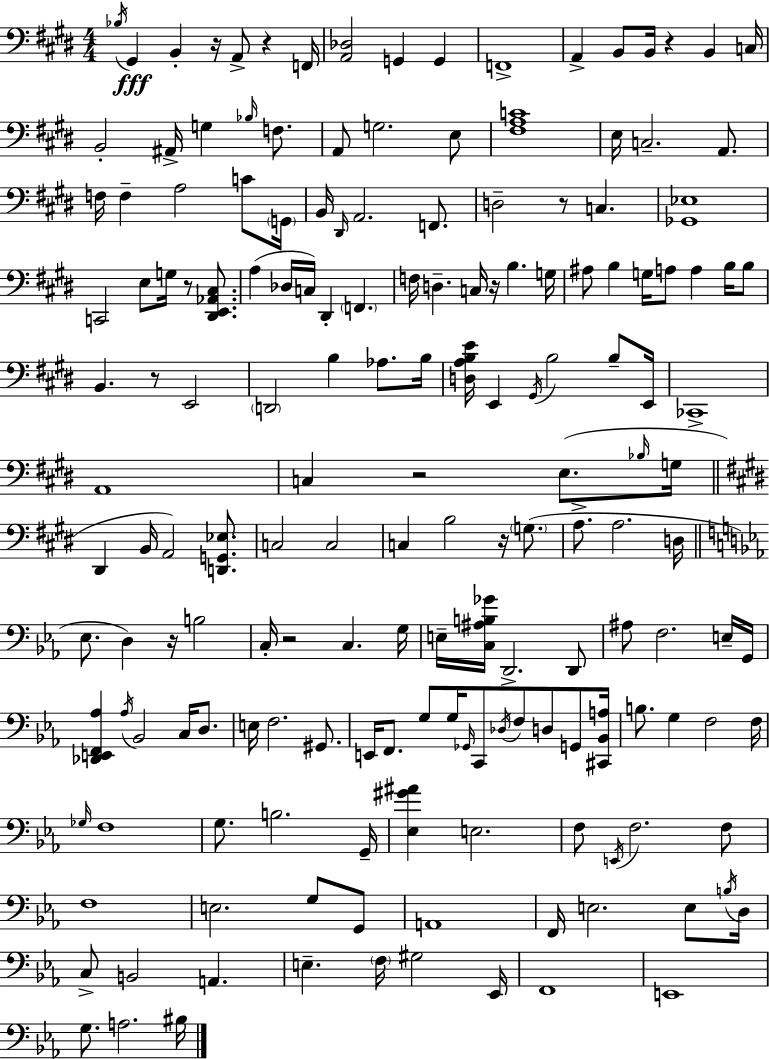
{Bb3/s} G#2/q B2/q R/s A2/e R/q F2/s [A2,Db3]/h G2/q G2/q F2/w A2/q B2/e B2/s R/q B2/q C3/s B2/h A#2/s G3/q {Bb3/s} F3/e. A2/e G3/h. E3/e [F#3,A3,C4]/w E3/s C3/h. A2/e. F3/s F3/q A3/h C4/e G2/s B2/s {D#2/s} A2/h. F2/e. D3/h R/e C3/q. [Gb2,Eb3]/w C2/h E3/e G3/s R/e [D#2,E2,Ab2,C#3]/e. A3/q Db3/s C3/s D#2/q F2/q. F3/s D3/q. C3/s R/s B3/q. G3/s A#3/e B3/q G3/s A3/e A3/q B3/s B3/e B2/q. R/e E2/h D2/h B3/q Ab3/e. B3/s [D3,A3,B3,E4]/s E2/q {G#2/s} B3/h B3/e E2/s Cb2/w A2/w C3/q R/h E3/e. {Bb3/s} G3/s D#2/q B2/s A2/h [D2,G2,Eb3]/e. C3/h C3/h C3/q B3/h R/s G3/e. A3/e. A3/h. D3/s Eb3/e. D3/q R/s B3/h C3/s R/h C3/q. G3/s E3/s [C3,A#3,B3,Gb4]/s D2/h. D2/e A#3/e F3/h. E3/s G2/s [Db2,E2,F2,Ab3]/q {Ab3/s} Bb2/h C3/s D3/e. E3/s F3/h. G#2/e. E2/s F2/e. G3/e G3/s {Gb2/s} C2/e {Db3/s} F3/e D3/e G2/e [C#2,Bb2,A3]/s B3/e. G3/q F3/h F3/s {Gb3/s} F3/w G3/e. B3/h. G2/s [Eb3,G#4,A#4]/q E3/h. F3/e {E2/s} F3/h. F3/e F3/w E3/h. G3/e G2/e A2/w F2/s E3/h. E3/e {B3/s} D3/s C3/e B2/h A2/q. E3/q. F3/s G#3/h Eb2/s F2/w E2/w G3/e. A3/h. B#3/s